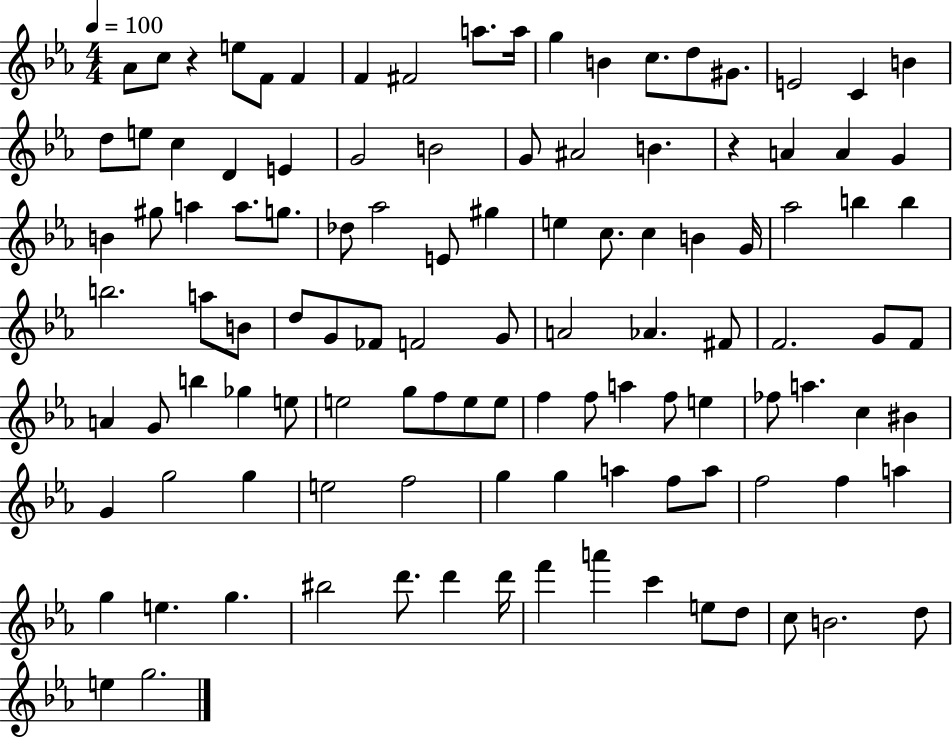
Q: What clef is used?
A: treble